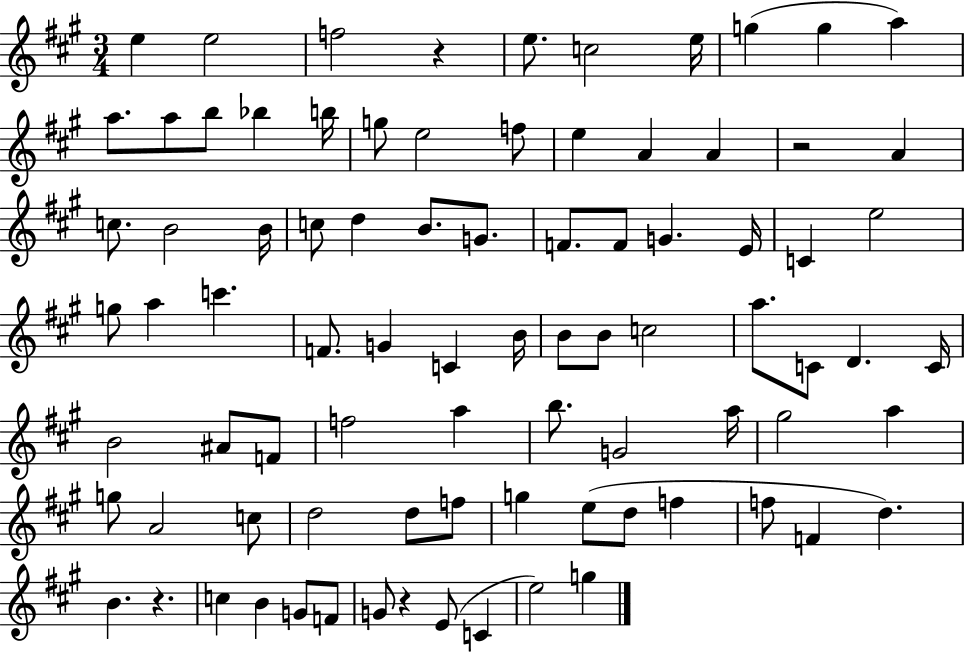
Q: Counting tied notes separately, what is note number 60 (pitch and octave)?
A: A4